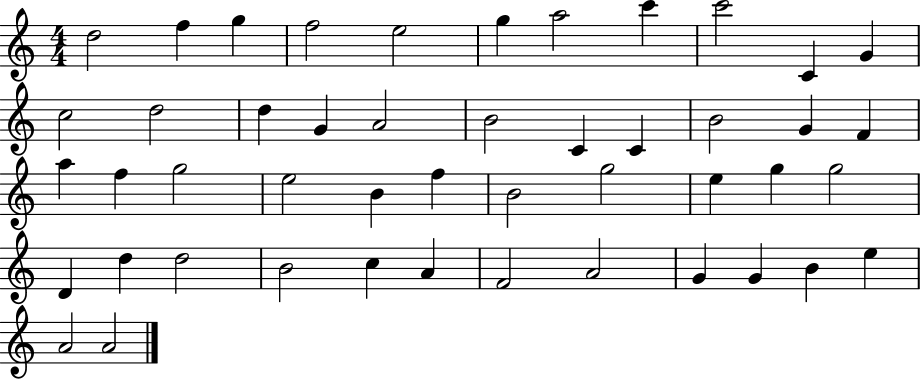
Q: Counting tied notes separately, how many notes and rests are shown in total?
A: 47